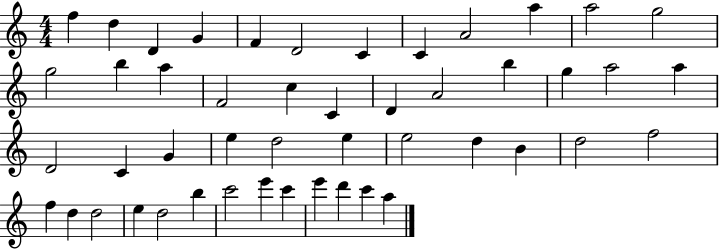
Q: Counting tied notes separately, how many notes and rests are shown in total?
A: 48